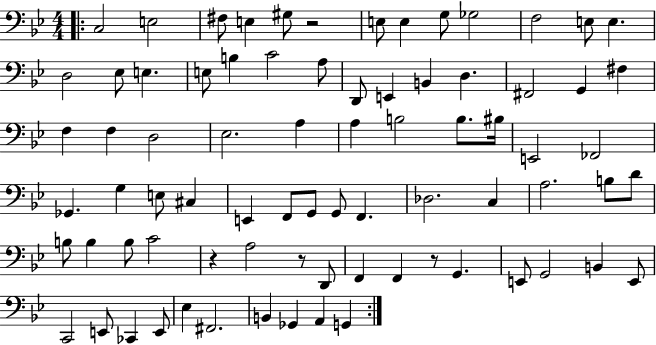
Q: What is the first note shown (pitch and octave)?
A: C3